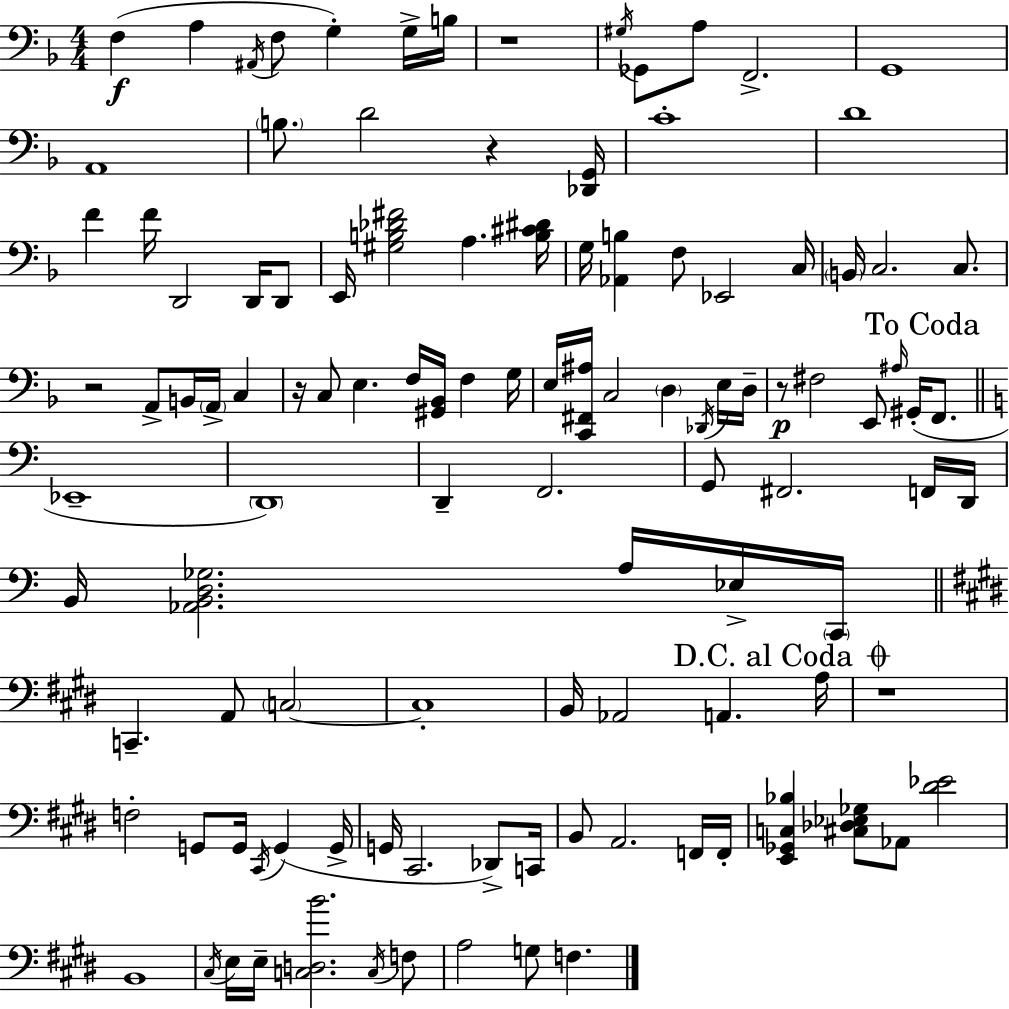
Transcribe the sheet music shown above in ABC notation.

X:1
T:
M:4/4
L:1/8
K:F clef=bass
(!f!F,2 A,2 {/^A,,/2} F, .G,2) !accent!G,/2 =B,/2 | z8 | {/^G,/2} _G,, A, !accent!F,,6 | G,,8 |
A,,8 | =B,3/2 D4 z2 [_D,,G,,]/2 | .C8 | D8 |
F2 F/2 D,,4 D,,/2 D,, | E,,/2 [^G,=B,_D^F]4 A,3 [=B,^C^D]/2 | G,/2 [_A,,=B,]2 F, _E,,4 C,/2 | =B,,/2 C,6 C,3/2 |
z4 !accent!A,, =B,,/2 !accent!A,,/2 C,2 | z/2 C, E,3 F,/2 [^G,,B,,]/2 F,2 =G,/2 | E,/2 [C,,^F,,^A,]/2 C,4 D,2 {/_D,,/2} E,/2 !tenuto!=D,/2 | !p!z ^F,4 E,, {^A,/2} (.^G,,/2 =F,,3/2 "^To Coda"||
K:C clef=bass
!tenuto!_E,,8 | D,,8) | !tenuto!D,,2 F,,6 | G,, ^F,,6 =F,,/2 D,,/2 |
B,,/2 [_A,,B,,D,_G,]6 =A,/2 !accent!_E,/2 C,,/2 ||
K:E clef=bass
!tenuto!=C,,3 A,, =C,4- | .=C,8 | B,,/2 _A,,4 =A,,3 =A,/2 "^D.C. al Coda"| !coda!z8 |
.=F,4 =G,, =G,,/2 {/C,,/2} (=G,,2 !accent!=G,,/2 | =G,,/2 C,,6 !accent!_D,,) =C,,/2 | B,, A,,6 =F,,/2 .=F,,/2 | [E,,_G,,=C,_B,]2 [^C,_D,_E,_G,] _A,, [^D_E]4 |
B,,8 | {/C,/2} E,/2 !tenuto!E,/2 [=C,=D,B]6 {/=C,/2} =F, | A,4 =G, =F,3 |]